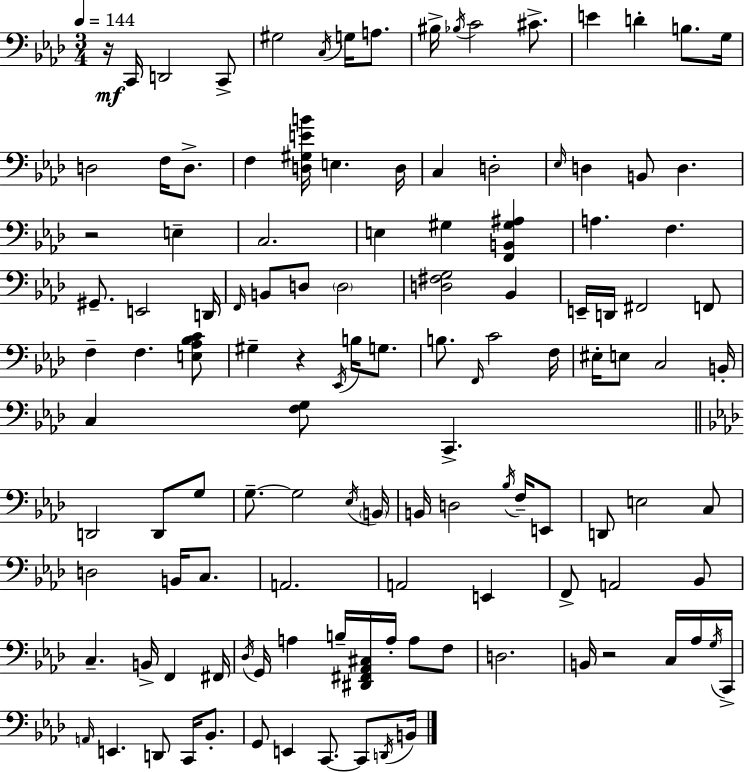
{
  \clef bass
  \numericTimeSignature
  \time 3/4
  \key f \minor
  \tempo 4 = 144
  r16\mf c,16 d,2 c,8-> | gis2 \acciaccatura { c16 } g16 a8. | bis16-> \acciaccatura { bes16 } c'2 cis'8.-> | e'4 d'4-. b8. g16 | \break d2 f16 d8.-> | f4 <d gis e' b'>16 e4. d16 | c4 d2-. | \grace { ees16 } d4 b,8 d4. | \break r2 e4-- | c2. | e4 gis4 <f, b, gis ais>4 | a4. f4. | \break gis,8.-- e,2 d,16 | \grace { f,16 } b,8 d8 \parenthesize d2 | <d fis g>2 bes,4 | e,16-- d,16 fis,2 f,8 | \break f4-- f4. <e aes bes c'>8 | gis4-- r4 \acciaccatura { ees,16 } b16 g8. | b8. \grace { f,16 } c'2 f16 | eis16-. e8 c2 b,16-. | \break c4 <f g>8 c,4.-> | \bar "||" \break \key aes \major d,2 d,8 g8 | g8.--~ g2 \acciaccatura { ees16 } \parenthesize b,16 | b,16 d2 \acciaccatura { bes16 } f16-- e,8 | d,8 e2 c8 | \break d2 b,16 c8. | a,2. | a,2 e,4 | f,8-> a,2 bes,8 | \break c4.-- b,16-> f,4 fis,16 | \acciaccatura { des16 } g,16 a4 b16-- <dis, fis, aes, cis>16 a16-. a8 f8 | d2. | b,16 r2 c16 aes16 \acciaccatura { g16 } c,16-> | \break \grace { a,16 } e,4. d,8 c,16 bes,8.-. | g,8 e,4 c,8.~ c,8 \acciaccatura { d,16 } b,16 | \bar "|."
}